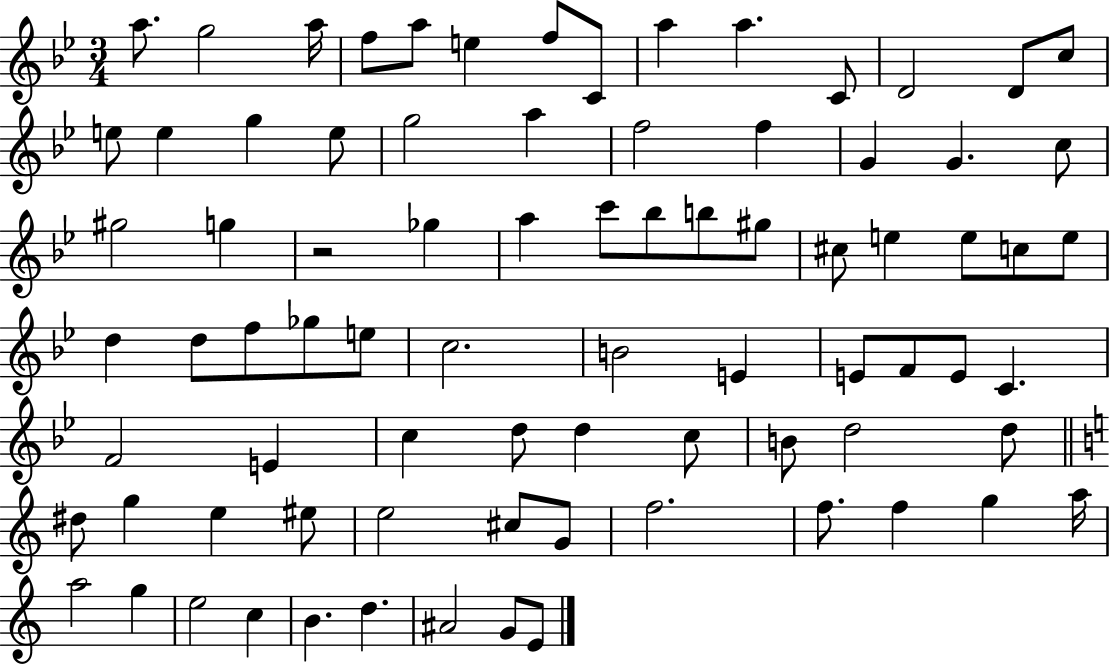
{
  \clef treble
  \numericTimeSignature
  \time 3/4
  \key bes \major
  a''8. g''2 a''16 | f''8 a''8 e''4 f''8 c'8 | a''4 a''4. c'8 | d'2 d'8 c''8 | \break e''8 e''4 g''4 e''8 | g''2 a''4 | f''2 f''4 | g'4 g'4. c''8 | \break gis''2 g''4 | r2 ges''4 | a''4 c'''8 bes''8 b''8 gis''8 | cis''8 e''4 e''8 c''8 e''8 | \break d''4 d''8 f''8 ges''8 e''8 | c''2. | b'2 e'4 | e'8 f'8 e'8 c'4. | \break f'2 e'4 | c''4 d''8 d''4 c''8 | b'8 d''2 d''8 | \bar "||" \break \key c \major dis''8 g''4 e''4 eis''8 | e''2 cis''8 g'8 | f''2. | f''8. f''4 g''4 a''16 | \break a''2 g''4 | e''2 c''4 | b'4. d''4. | ais'2 g'8 e'8 | \break \bar "|."
}